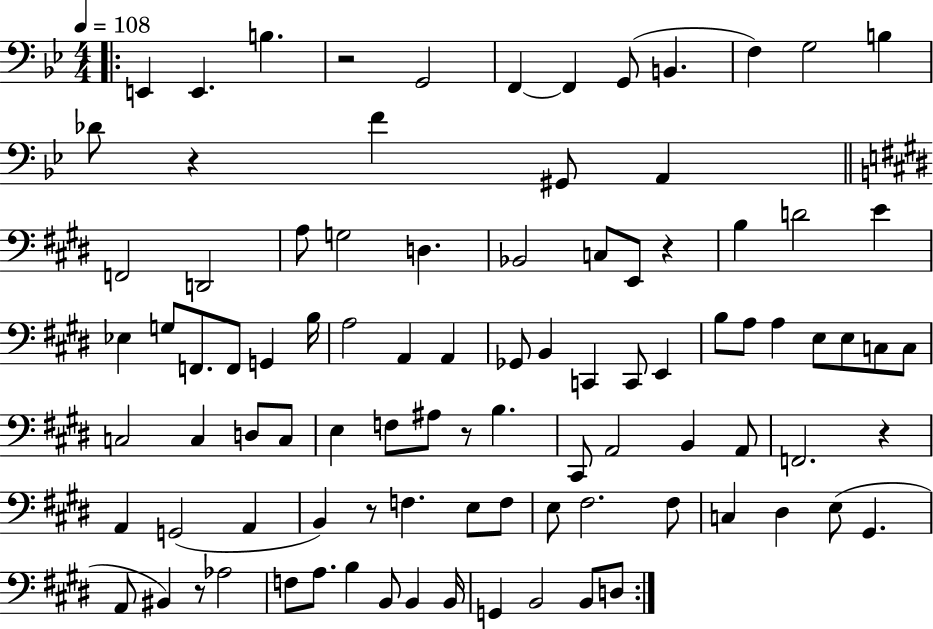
E2/q E2/q. B3/q. R/h G2/h F2/q F2/q G2/e B2/q. F3/q G3/h B3/q Db4/e R/q F4/q G#2/e A2/q F2/h D2/h A3/e G3/h D3/q. Bb2/h C3/e E2/e R/q B3/q D4/h E4/q Eb3/q G3/e F2/e. F2/e G2/q B3/s A3/h A2/q A2/q Gb2/e B2/q C2/q C2/e E2/q B3/e A3/e A3/q E3/e E3/e C3/e C3/e C3/h C3/q D3/e C3/e E3/q F3/e A#3/e R/e B3/q. C#2/e A2/h B2/q A2/e F2/h. R/q A2/q G2/h A2/q B2/q R/e F3/q. E3/e F3/e E3/e F#3/h. F#3/e C3/q D#3/q E3/e G#2/q. A2/e B#2/q R/e Ab3/h F3/e A3/e. B3/q B2/e B2/q B2/s G2/q B2/h B2/e D3/e